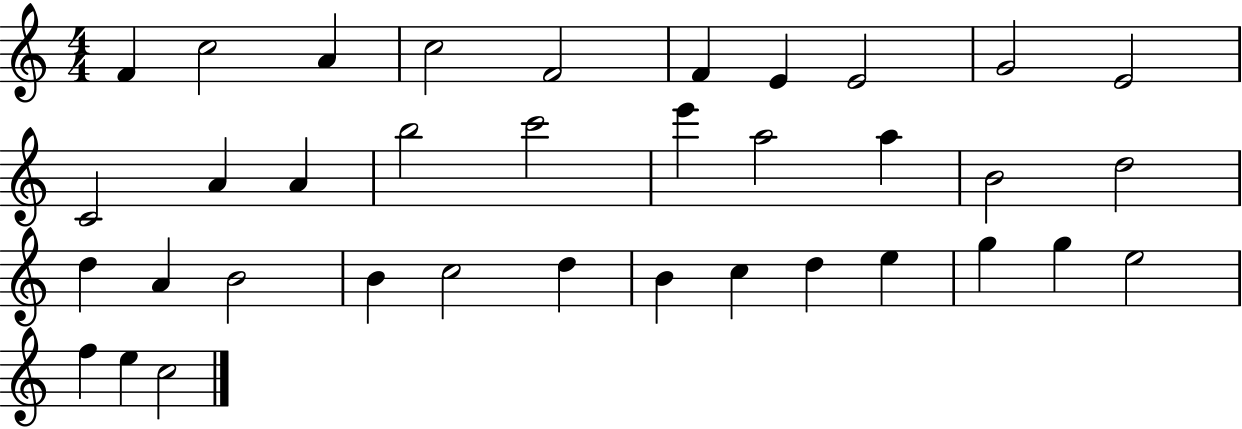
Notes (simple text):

F4/q C5/h A4/q C5/h F4/h F4/q E4/q E4/h G4/h E4/h C4/h A4/q A4/q B5/h C6/h E6/q A5/h A5/q B4/h D5/h D5/q A4/q B4/h B4/q C5/h D5/q B4/q C5/q D5/q E5/q G5/q G5/q E5/h F5/q E5/q C5/h